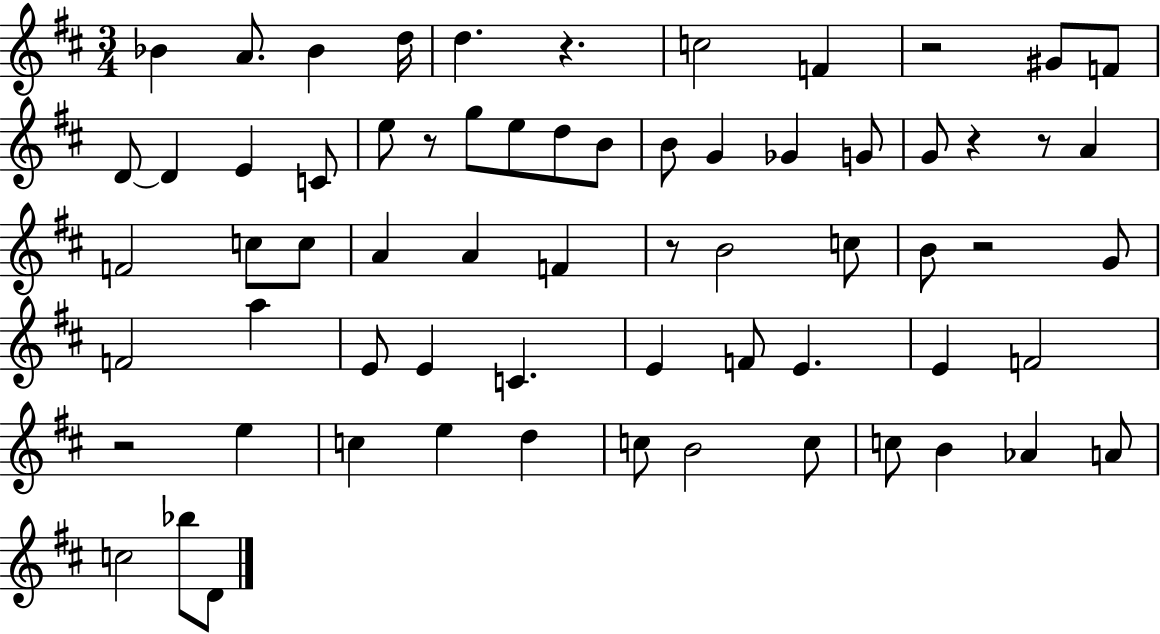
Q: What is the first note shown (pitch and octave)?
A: Bb4